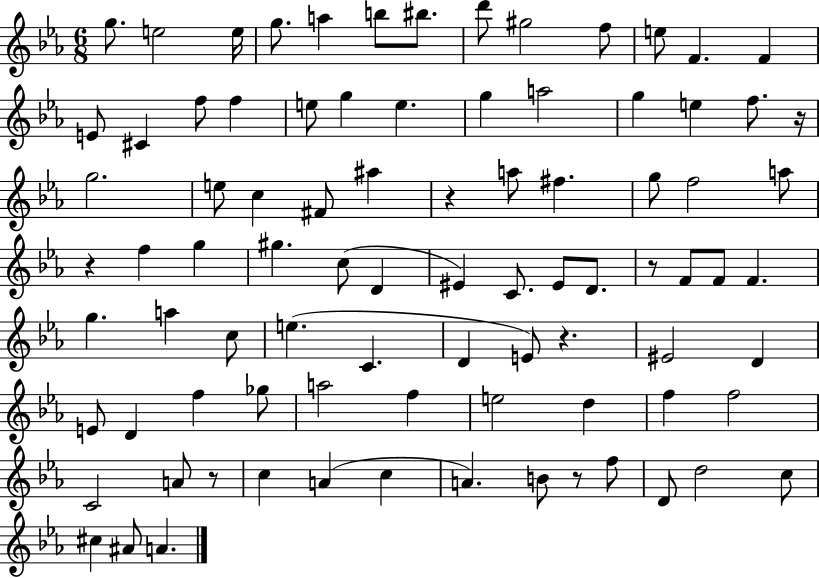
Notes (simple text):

G5/e. E5/h E5/s G5/e. A5/q B5/e B#5/e. D6/e G#5/h F5/e E5/e F4/q. F4/q E4/e C#4/q F5/e F5/q E5/e G5/q E5/q. G5/q A5/h G5/q E5/q F5/e. R/s G5/h. E5/e C5/q F#4/e A#5/q R/q A5/e F#5/q. G5/e F5/h A5/e R/q F5/q G5/q G#5/q. C5/e D4/q E#4/q C4/e. E#4/e D4/e. R/e F4/e F4/e F4/q. G5/q. A5/q C5/e E5/q. C4/q. D4/q E4/e R/q. E#4/h D4/q E4/e D4/q F5/q Gb5/e A5/h F5/q E5/h D5/q F5/q F5/h C4/h A4/e R/e C5/q A4/q C5/q A4/q. B4/e R/e F5/e D4/e D5/h C5/e C#5/q A#4/e A4/q.